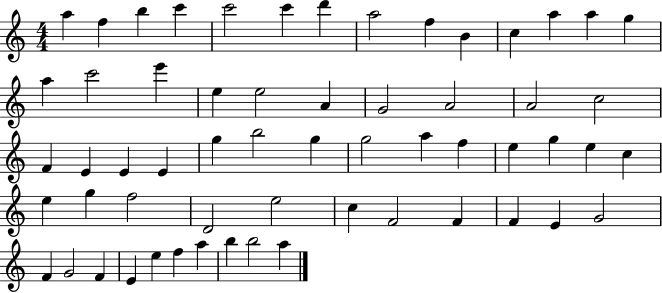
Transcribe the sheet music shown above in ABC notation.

X:1
T:
M:4/4
L:1/8
K:C
a2 f2 b2 c'2 | c'4 c'2 d'2 | a4 f2 B2 | c2 a2 a2 g2 |
a2 c'4 e'2 | e2 e4 A2 | G4 A4 | A4 c4 |
F2 E2 E2 E2 | g2 b4 g2 | g4 a2 f2 | e2 g2 e2 c2 |
e2 g2 f4 | D4 e4 | c2 F4 F2 | F2 E2 G4 |
F2 G4 F2 | E2 e2 f2 a2 | b2 b4 a2 |]